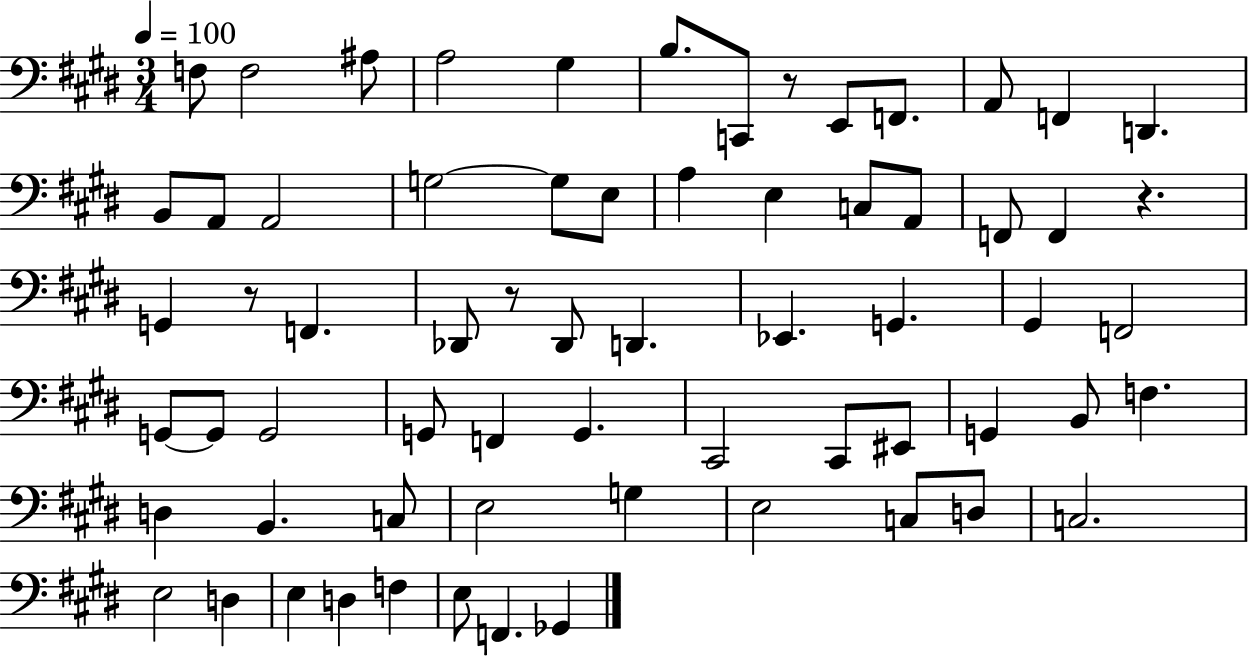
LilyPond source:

{
  \clef bass
  \numericTimeSignature
  \time 3/4
  \key e \major
  \tempo 4 = 100
  f8 f2 ais8 | a2 gis4 | b8. c,8 r8 e,8 f,8. | a,8 f,4 d,4. | \break b,8 a,8 a,2 | g2~ g8 e8 | a4 e4 c8 a,8 | f,8 f,4 r4. | \break g,4 r8 f,4. | des,8 r8 des,8 d,4. | ees,4. g,4. | gis,4 f,2 | \break g,8~ g,8 g,2 | g,8 f,4 g,4. | cis,2 cis,8 eis,8 | g,4 b,8 f4. | \break d4 b,4. c8 | e2 g4 | e2 c8 d8 | c2. | \break e2 d4 | e4 d4 f4 | e8 f,4. ges,4 | \bar "|."
}